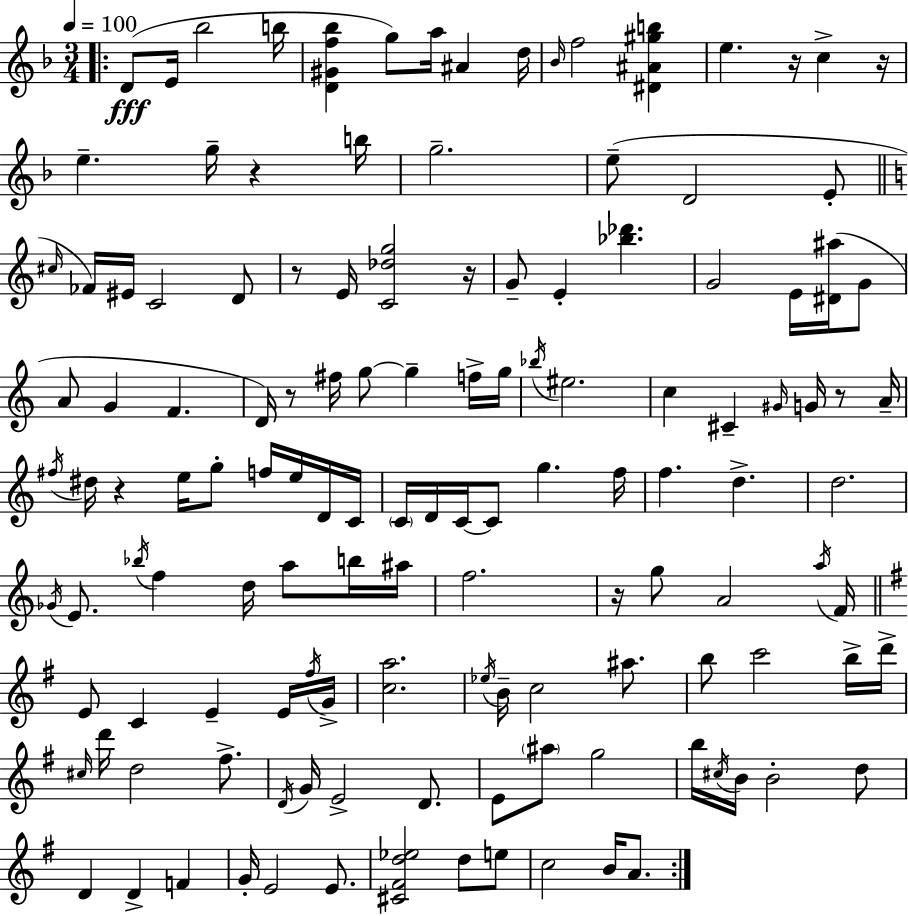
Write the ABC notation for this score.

X:1
T:
M:3/4
L:1/8
Q:1/4=100
K:F
|: (!fff!D E/2 b4 =b/2 | [D^Gfb]2 =g) a/2 ^A2 d/2 | {B/2} f4 [^D^A^g=b]2 | e3 z/2 !accent!c2 z/2 |
!tenuto!e3 !tenuto!g/2 z2 =b/2 | !tenuto!g6 | (!tenuto!e D4 .E ||
K:C
{^c/2} _F/2) ^E/2 =C4 D | z E/2 [C_dg]4 z/2 | !tenuto!G .E2 [_b_d']3 | G4 E/2 ([^D^a]/2 G |
A G2 F3 | D/2) z ^f/2 g- !tenuto!g2 !accent!=f/2 g/2 | {/_b/2} ^e6 | c2 !tenuto!^C2 {^G/2} =G/2 z !tenuto!A/2 |
{/^f/2} ^d/2 z2 e/2 .g =f/2 e/2 =D/2 C/2 | C/2 D/2 C/2- C g3 f/2 | f3 !accent!d3 | d6 |
{/_G/2} E3/2 {/_b/2} f2 d/2 a =b/2 ^a/2 | f6 | z/2 g A4 {/a/2} F/2 ||
K:G
E C2 !tenuto!E2 E/2 {/f/2} !accent!G/2 | [ca]6 | {/_e/2} !tenuto!B/2 c4 ^a3/2 | b c'4 !accent!b/2 !accent!d'/2 |
{^c/2} d'/2 d4 !accent!f3/2 | {/D/2} G/2 !accent!E4 D3/2 | E ^a g4 | b/2 {/^c/2} B/2 .B4 d |
D2 !accent!D2 =F2 | .G/2 E4 E3/2 | [^CFd_e]4 d =e | c4 B/2 A3/2 :|